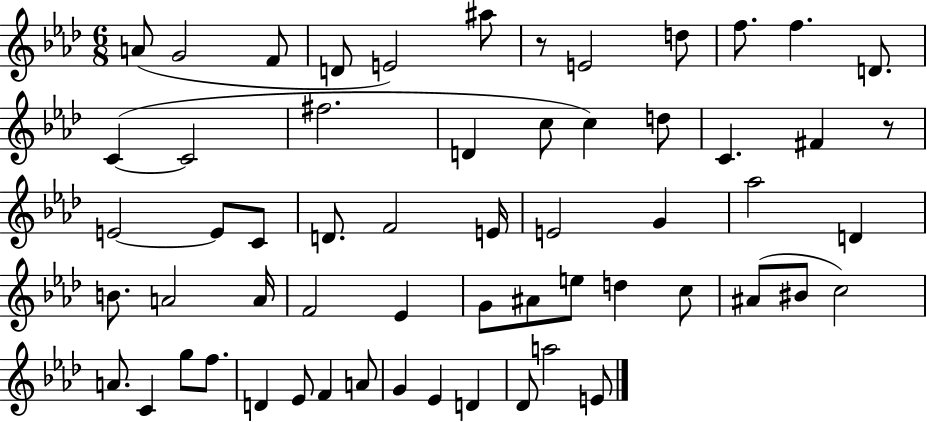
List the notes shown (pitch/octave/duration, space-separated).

A4/e G4/h F4/e D4/e E4/h A#5/e R/e E4/h D5/e F5/e. F5/q. D4/e. C4/q C4/h F#5/h. D4/q C5/e C5/q D5/e C4/q. F#4/q R/e E4/h E4/e C4/e D4/e. F4/h E4/s E4/h G4/q Ab5/h D4/q B4/e. A4/h A4/s F4/h Eb4/q G4/e A#4/e E5/e D5/q C5/e A#4/e B#4/e C5/h A4/e. C4/q G5/e F5/e. D4/q Eb4/e F4/q A4/e G4/q Eb4/q D4/q Db4/e A5/h E4/e